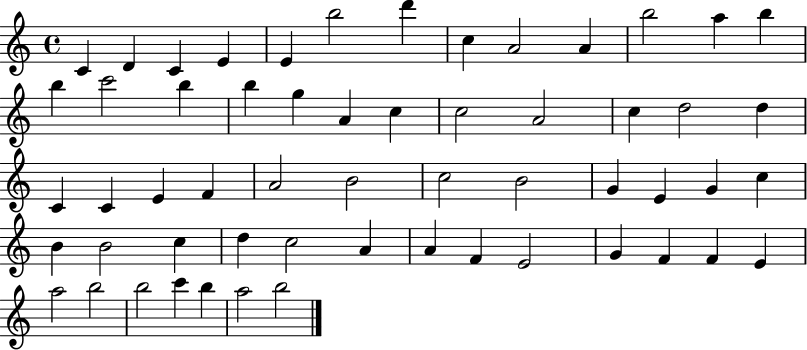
X:1
T:
M:C
L:1/8
K:C
C2 D2 C2 E2 | E2 b4 d'2 | c2 A4 A2 | b4 a2 b2 |
b2 c'4 b2 | b2 g2 A2 c2 | c4 A4 | c2 d4 d2 |
C2 C2 E2 F2 | A4 B4 | c4 B4 | G2 E2 G2 c2 |
B2 B4 c2 | d2 c4 A2 | A2 F2 E4 | G2 F2 F2 E2 |
a4 b4 | b4 c'2 b2 | a4 b4 |]